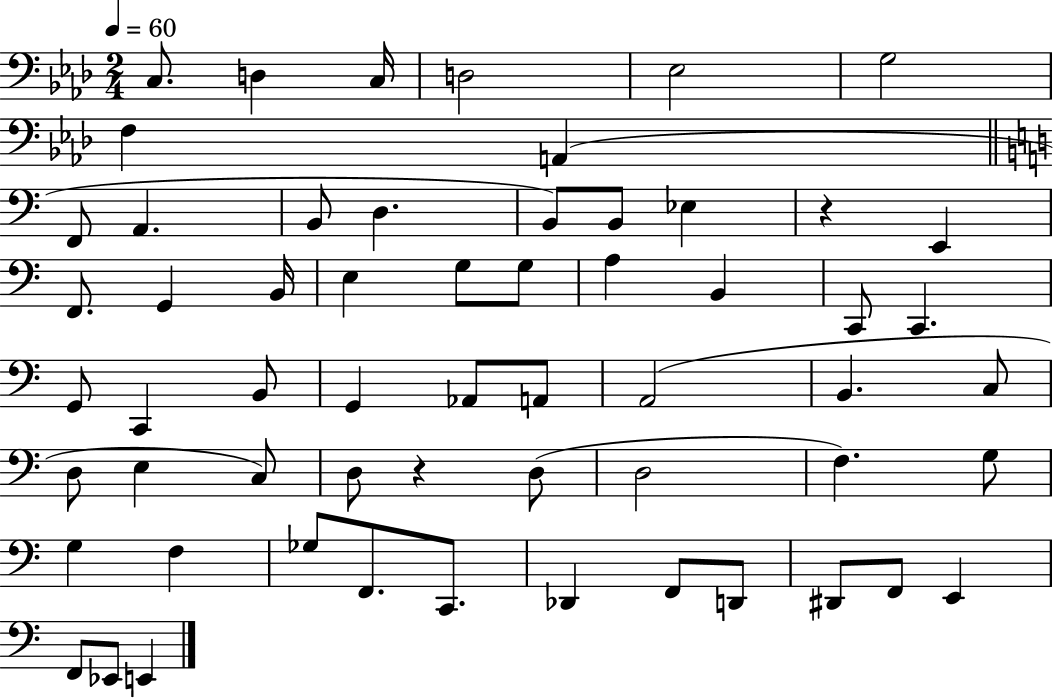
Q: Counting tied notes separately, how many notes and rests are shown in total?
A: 59